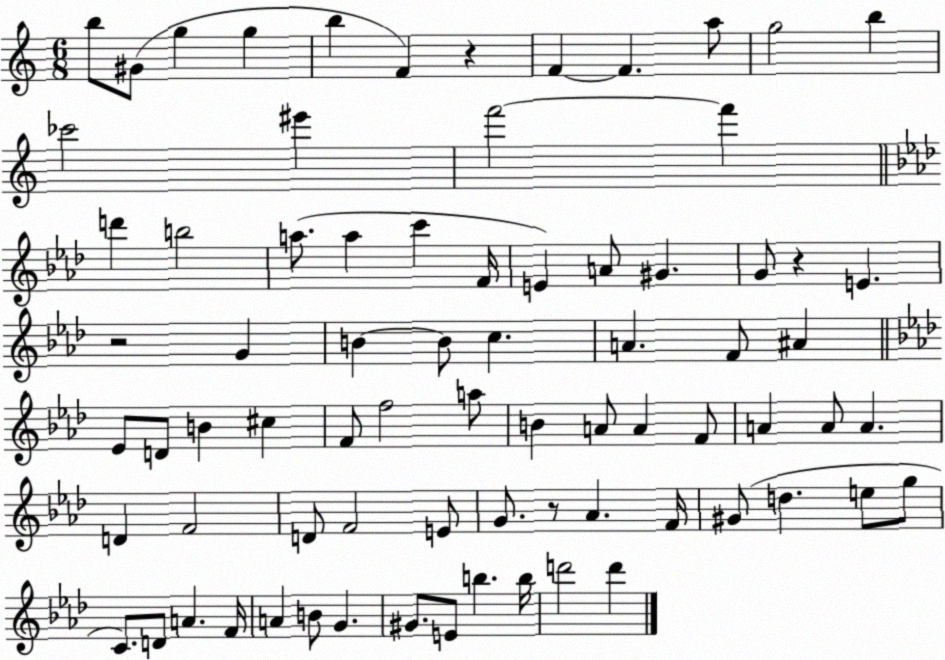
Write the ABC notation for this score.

X:1
T:
M:6/8
L:1/8
K:C
b (^G =g2 =g2 | b2 F2) z2 | F2- F3 a | g4 b2 |
_c'4 ^e'2 | f'4- f'2 ||
K:Ab
=d'2 =b4 | (=a3/2 =a2 c'2 F/2 | =E2) =A ^G3 | G z2 =E3 |
z4 G2 | =B2- =B c3 | =A3 F ^A2 ||
K:Fm
E =D =B2 ^c2 | F f4 =a | =B2 =A =A2 F | =A2 =A =A3 |
=D2 F4 | =D F4 =E | G3/2 z A3 F/2 | (^G =d3 =e =g |
C3/2) =D =A3 F/2 | =A2 =B G3 | ^G3/2 =E =b3 =b/2 | =d'4 =d'2 |]